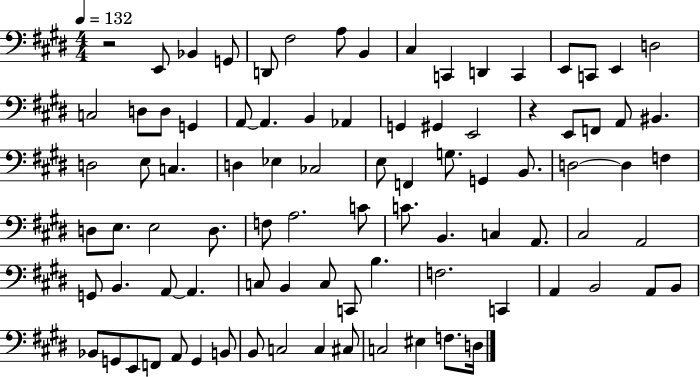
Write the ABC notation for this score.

X:1
T:
M:4/4
L:1/8
Q:1/4=132
K:E clef=bass
z4 E,, _B,,2 =G,, | =D,, F,4 A, B,,2 | C,2 =C,,2 =D,,2 =C,,2 | E,, =C,, E,,2 =D,4 |
=C,4 =D, =D, =G,,2 | A,,- A,,3 B,,2 _A,,2 | =G,,2 ^G,,2 E,,4 | z2 E,, =F,, A,, ^B,,3 |
=D,4 E, =C,3 | =D,2 _E,2 _C,4 | E, =F,,2 =G,3/2 =G,,2 B,,3/2 | =D,4- =D,2 =F,2 |
=D, E,3/2 E,4 =D,3/2 | =F, A,6 =C | =C3/2 B,,3 =C,2 A,,3/2 | C,4 A,,4 |
=G,, B,,3 A,,- A,,3 | =C, B,,2 =C, =C,, B,3 | =F,6 =C,,2 | A,,2 B,,4 A,, B,, |
_B,, =G,, E,, =F,, A,, =G,,2 =B,, | B,, =C,4 =C,2 ^C, | =C,4 ^E,2 =F,3/2 =D,/2 |]